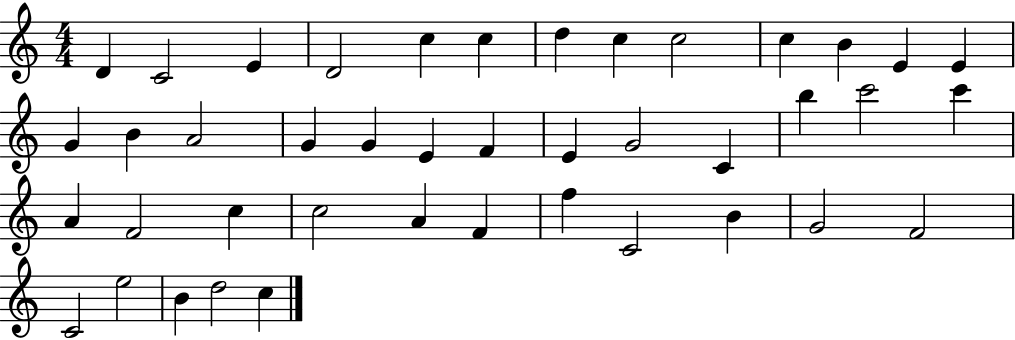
D4/q C4/h E4/q D4/h C5/q C5/q D5/q C5/q C5/h C5/q B4/q E4/q E4/q G4/q B4/q A4/h G4/q G4/q E4/q F4/q E4/q G4/h C4/q B5/q C6/h C6/q A4/q F4/h C5/q C5/h A4/q F4/q F5/q C4/h B4/q G4/h F4/h C4/h E5/h B4/q D5/h C5/q